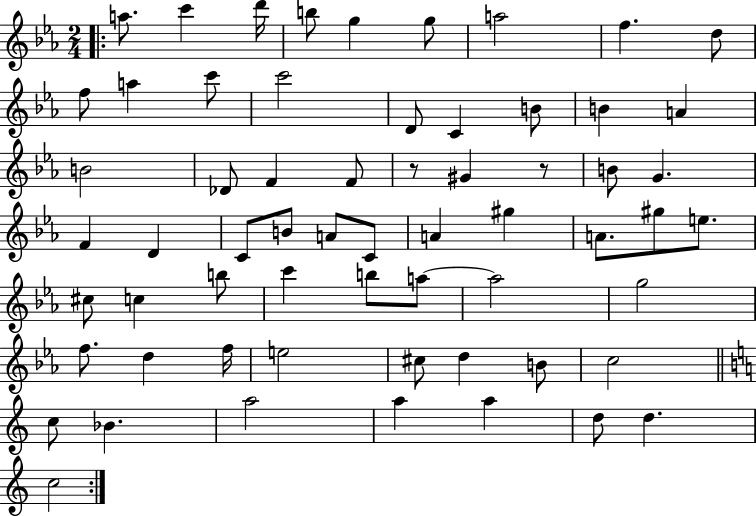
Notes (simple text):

A5/e. C6/q D6/s B5/e G5/q G5/e A5/h F5/q. D5/e F5/e A5/q C6/e C6/h D4/e C4/q B4/e B4/q A4/q B4/h Db4/e F4/q F4/e R/e G#4/q R/e B4/e G4/q. F4/q D4/q C4/e B4/e A4/e C4/e A4/q G#5/q A4/e. G#5/e E5/e. C#5/e C5/q B5/e C6/q B5/e A5/e A5/h G5/h F5/e. D5/q F5/s E5/h C#5/e D5/q B4/e C5/h C5/e Bb4/q. A5/h A5/q A5/q D5/e D5/q. C5/h